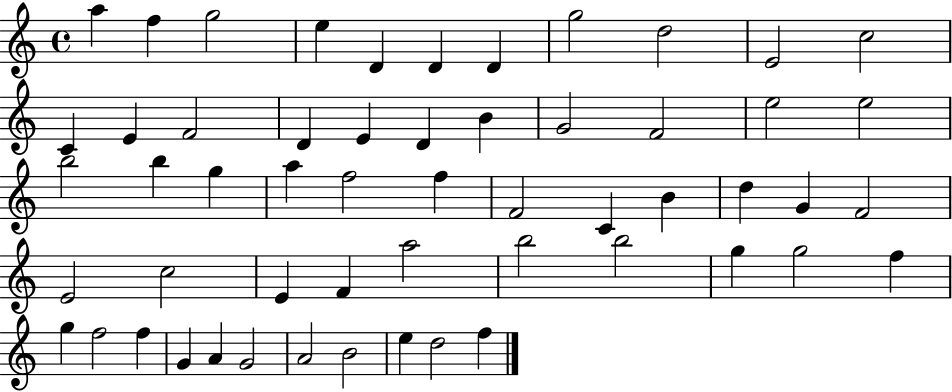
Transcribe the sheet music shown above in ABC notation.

X:1
T:
M:C
L:1/8
K:C
a2 f2 g4 | e2 D2 D2 D2 | g4 d4 | E4 c4 |
C2 E2 F4 | D2 E2 D2 B2 | G4 F4 | e4 e4 |
b4 b2 g2 | a2 f4 f2 | F4 C2 B2 | d2 G2 F4 |
E4 c4 | E2 F2 a4 | b4 b4 | g2 g4 f2 |
g2 f4 f2 | G2 A2 G4 | A4 B4 | e2 d4 f2 |]